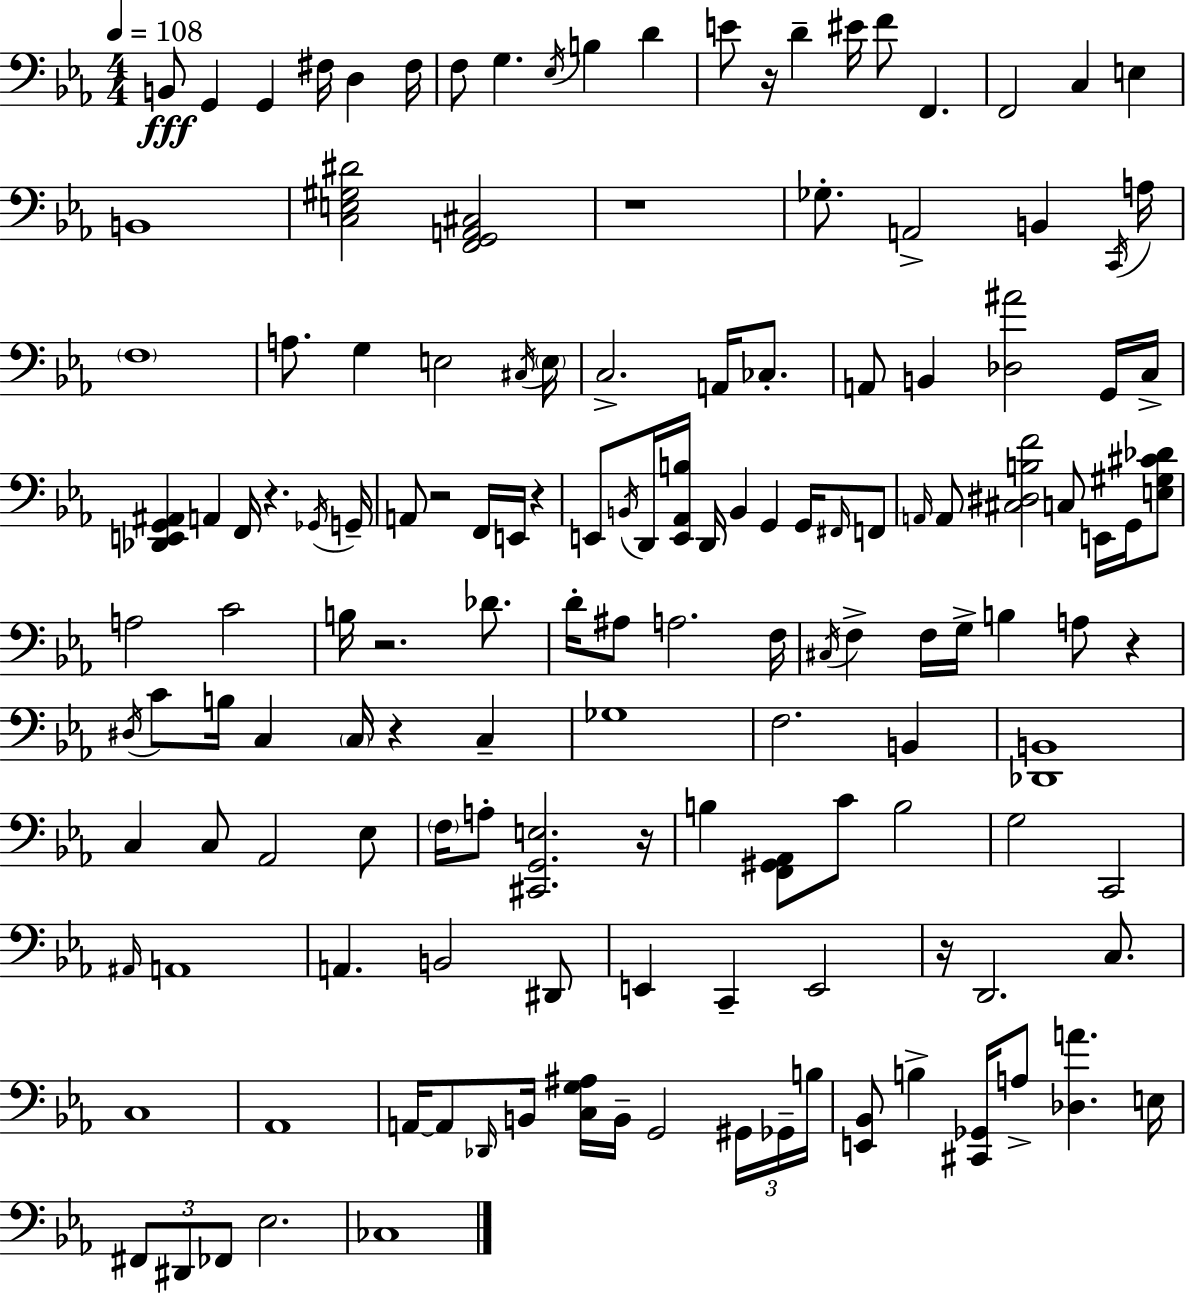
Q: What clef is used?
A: bass